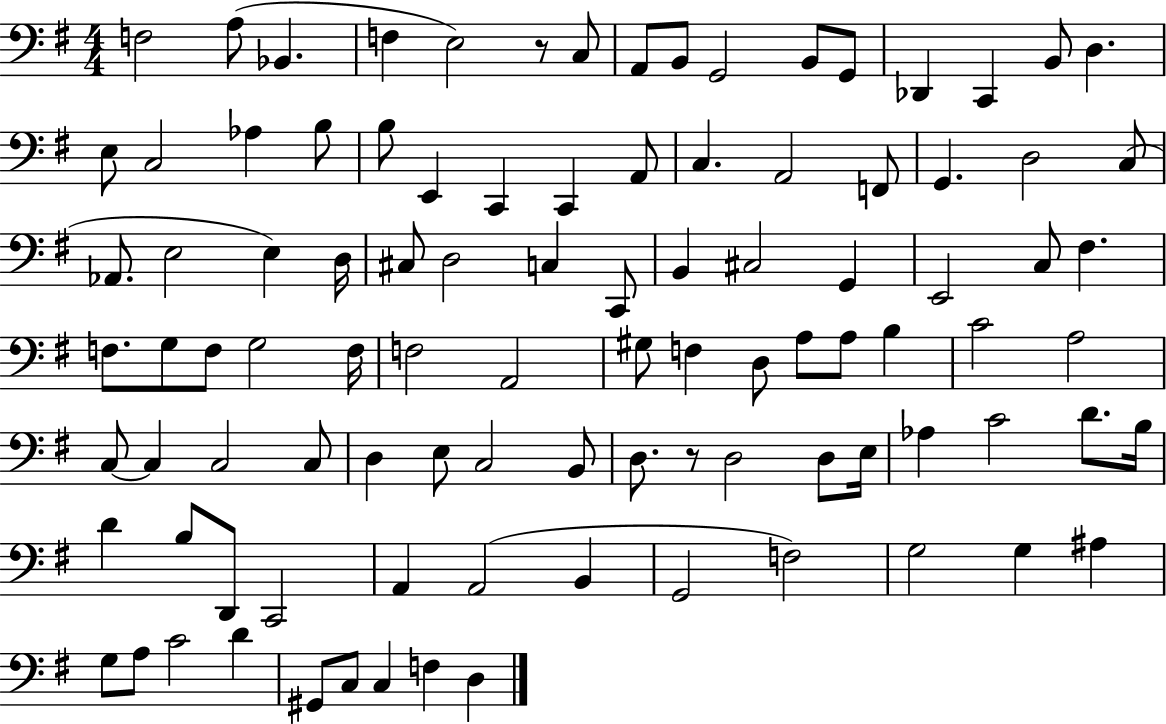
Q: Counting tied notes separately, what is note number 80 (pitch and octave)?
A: A2